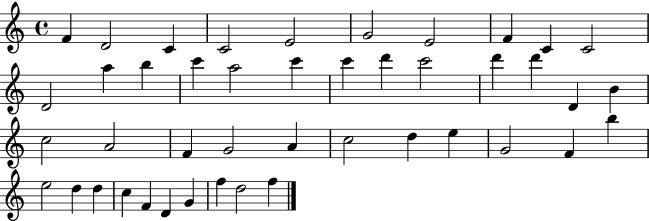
F4/q D4/h C4/q C4/h E4/h G4/h E4/h F4/q C4/q C4/h D4/h A5/q B5/q C6/q A5/h C6/q C6/q D6/q C6/h D6/q D6/q D4/q B4/q C5/h A4/h F4/q G4/h A4/q C5/h D5/q E5/q G4/h F4/q B5/q E5/h D5/q D5/q C5/q F4/q D4/q G4/q F5/q D5/h F5/q